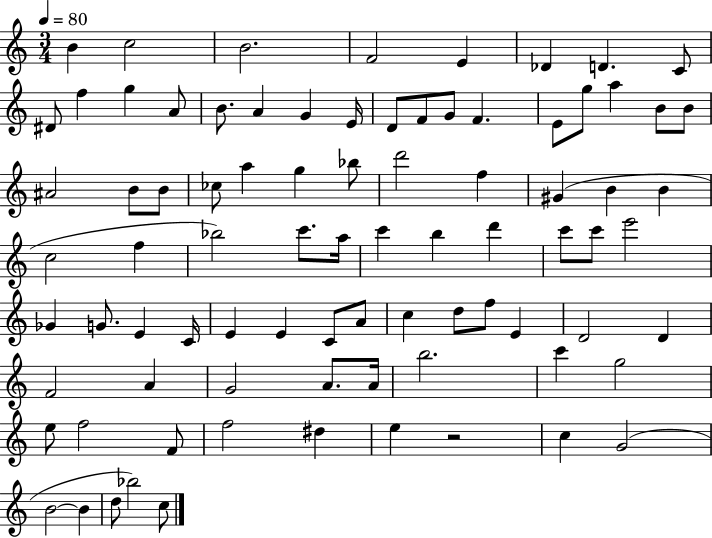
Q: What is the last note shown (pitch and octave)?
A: C5